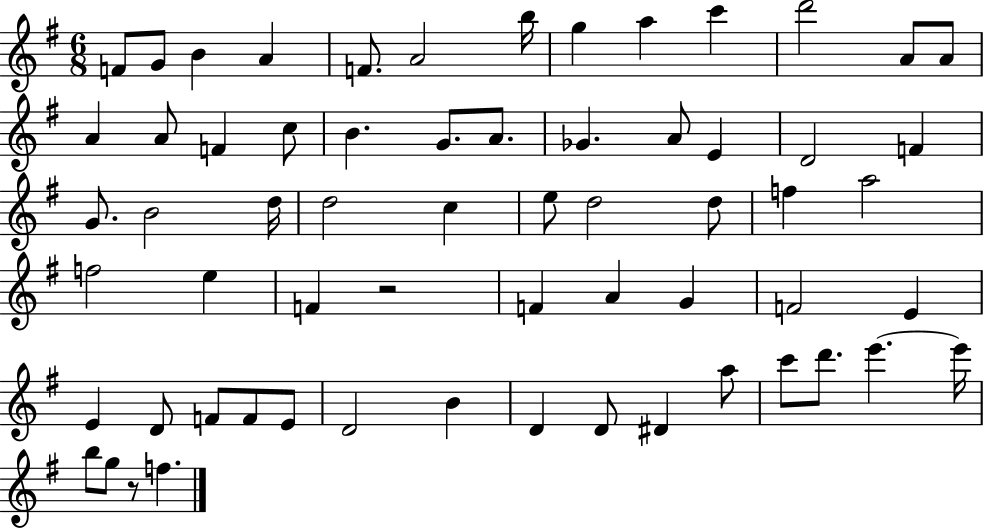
{
  \clef treble
  \numericTimeSignature
  \time 6/8
  \key g \major
  f'8 g'8 b'4 a'4 | f'8. a'2 b''16 | g''4 a''4 c'''4 | d'''2 a'8 a'8 | \break a'4 a'8 f'4 c''8 | b'4. g'8. a'8. | ges'4. a'8 e'4 | d'2 f'4 | \break g'8. b'2 d''16 | d''2 c''4 | e''8 d''2 d''8 | f''4 a''2 | \break f''2 e''4 | f'4 r2 | f'4 a'4 g'4 | f'2 e'4 | \break e'4 d'8 f'8 f'8 e'8 | d'2 b'4 | d'4 d'8 dis'4 a''8 | c'''8 d'''8. e'''4.~ e'''16 | \break b''8 g''8 r8 f''4. | \bar "|."
}